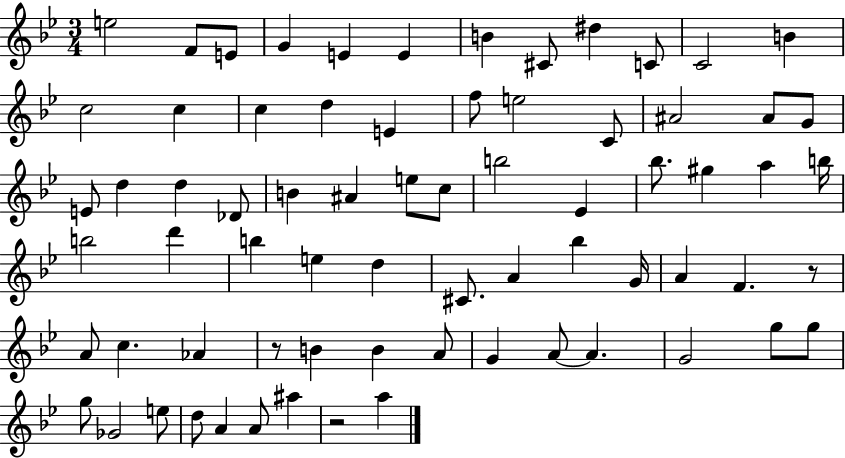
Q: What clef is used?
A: treble